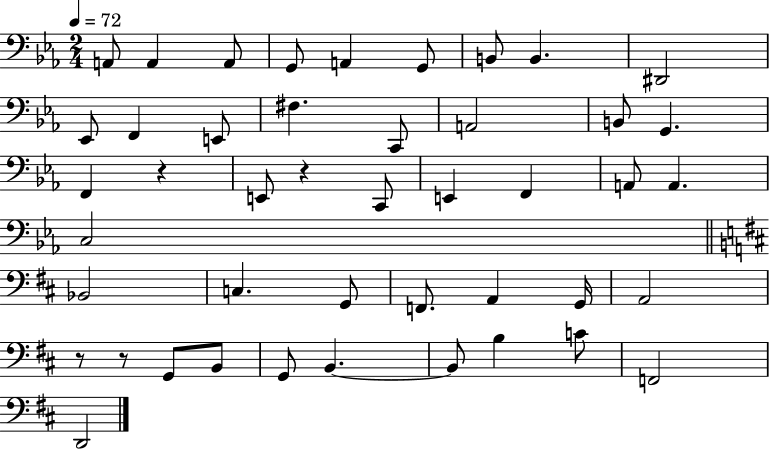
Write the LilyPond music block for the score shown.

{
  \clef bass
  \numericTimeSignature
  \time 2/4
  \key ees \major
  \tempo 4 = 72
  a,8 a,4 a,8 | g,8 a,4 g,8 | b,8 b,4. | dis,2 | \break ees,8 f,4 e,8 | fis4. c,8 | a,2 | b,8 g,4. | \break f,4 r4 | e,8 r4 c,8 | e,4 f,4 | a,8 a,4. | \break c2 | \bar "||" \break \key d \major bes,2 | c4. g,8 | f,8. a,4 g,16 | a,2 | \break r8 r8 g,8 b,8 | g,8 b,4.~ | b,8 b4 c'8 | f,2 | \break d,2 | \bar "|."
}